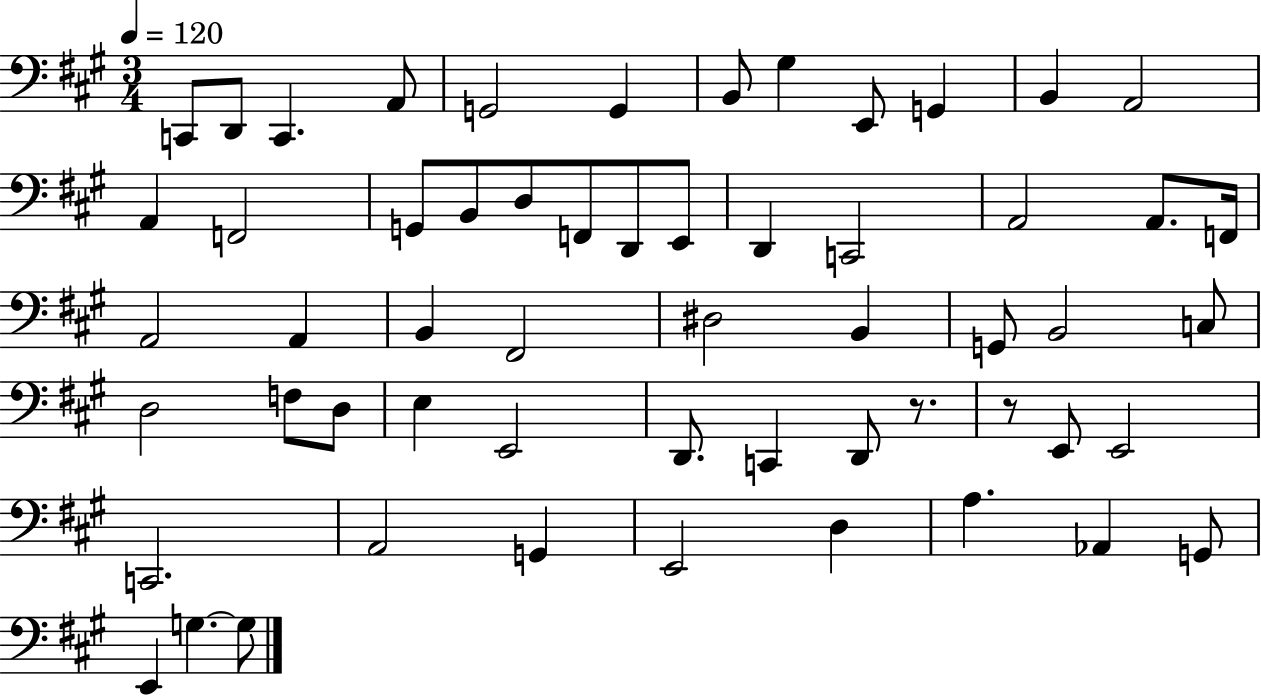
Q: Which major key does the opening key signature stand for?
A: A major